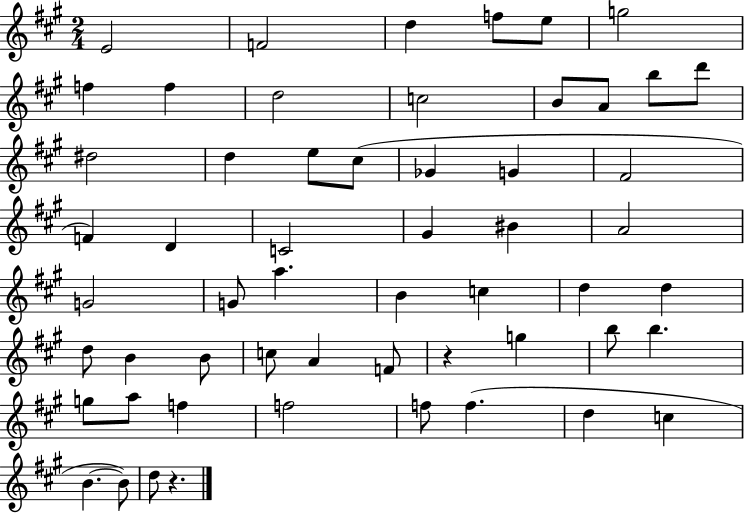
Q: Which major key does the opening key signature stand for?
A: A major